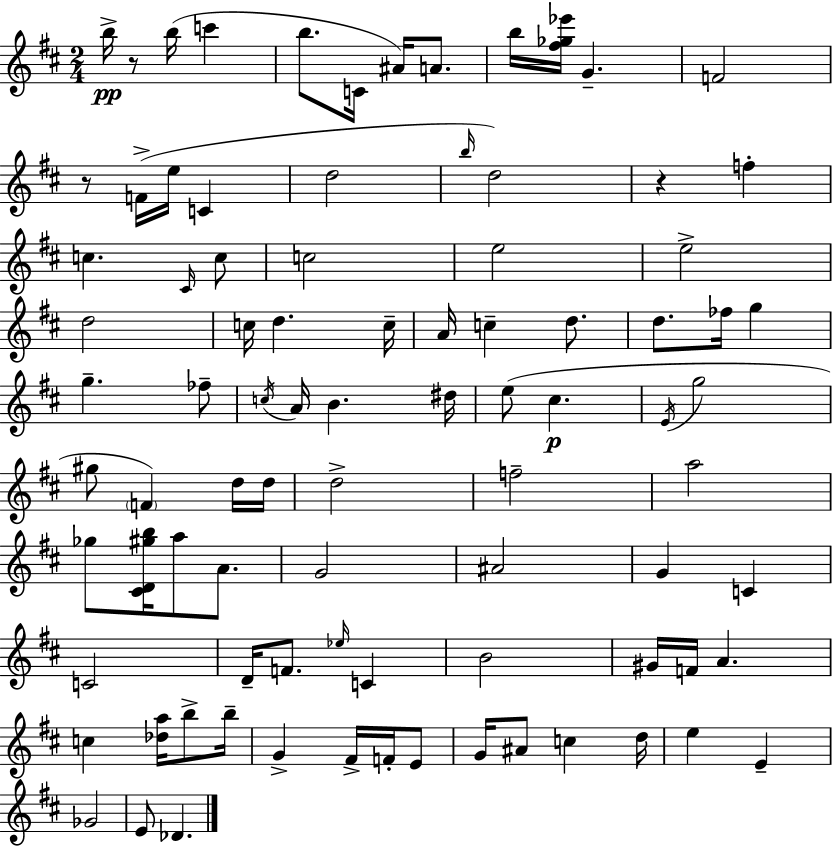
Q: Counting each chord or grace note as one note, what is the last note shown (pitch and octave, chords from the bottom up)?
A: Db4